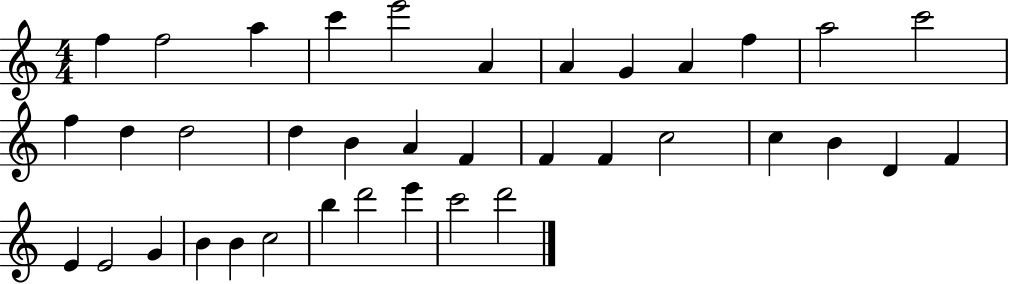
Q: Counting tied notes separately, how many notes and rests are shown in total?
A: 37